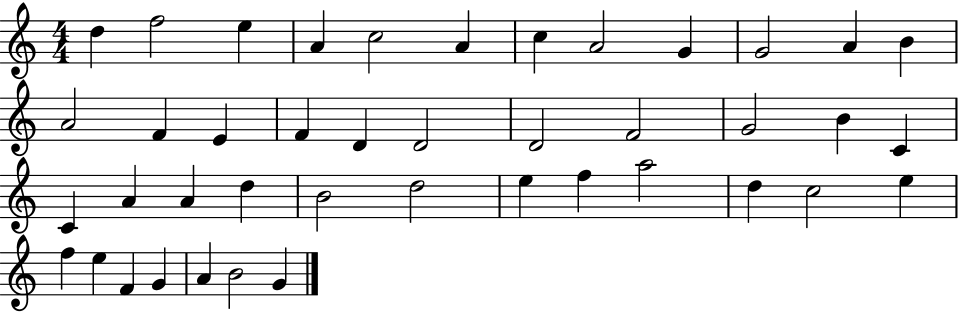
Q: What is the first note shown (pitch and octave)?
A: D5